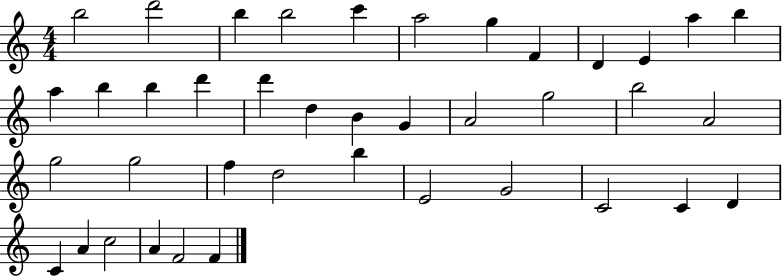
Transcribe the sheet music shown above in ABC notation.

X:1
T:
M:4/4
L:1/8
K:C
b4 d'4 | b2 b4 c'2 | a4 g2 F2 | D2 E2 a2 b2 |
a2 b2 b2 d'2 | d'2 d2 B2 G2 | A4 g4 | b4 A4 |
g4 g4 | f2 d4 b2 | E4 G4 | C4 C2 D2 |
C2 A2 c4 | A2 F4 F2 |]